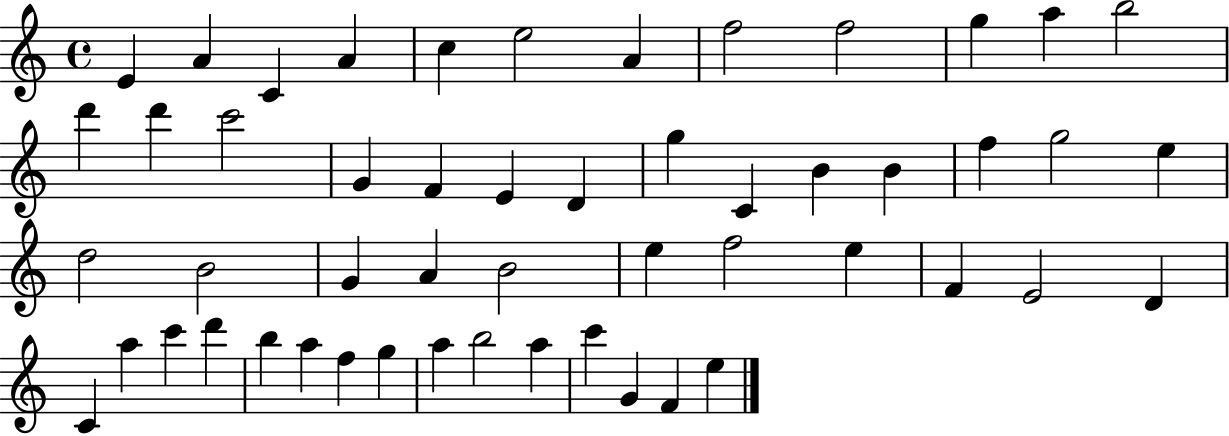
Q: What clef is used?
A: treble